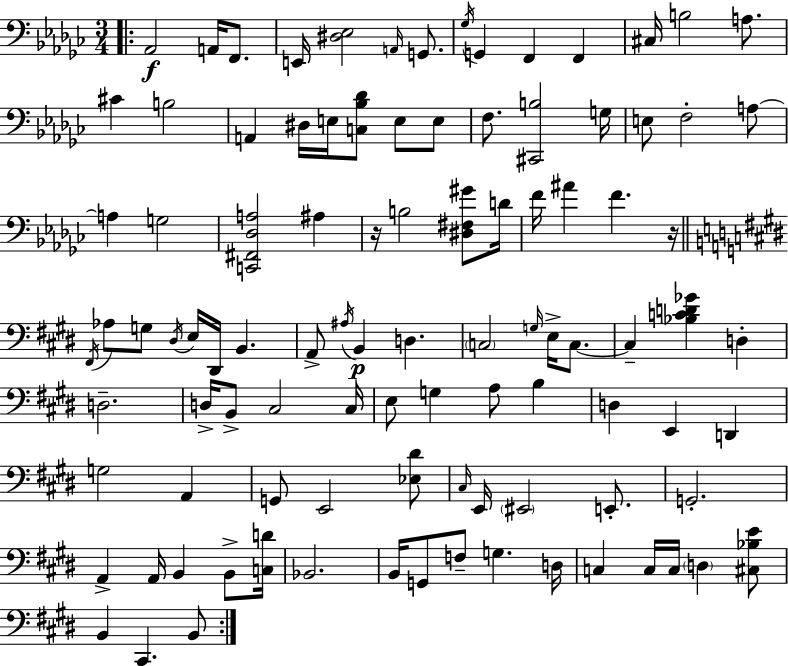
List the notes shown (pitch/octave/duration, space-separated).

Ab2/h A2/s F2/e. E2/s [D#3,Eb3]/h {A2/s} G2/e. {Gb3/s} G2/q F2/q F2/q C#3/s B3/h A3/e. C#4/q B3/h A2/q D#3/s E3/s [C3,Bb3,Db4]/e E3/e E3/e F3/e. [C#2,B3]/h G3/s E3/e F3/h A3/e A3/q G3/h [C2,F#2,Db3,A3]/h A#3/q R/s B3/h [D#3,F#3,G#4]/e D4/s F4/s A#4/q F4/q. R/s {F#2/s} Ab3/e G3/e {D#3/s} E3/s D#2/s B2/q. A2/e {A#3/s} B2/q D3/q. C3/h {G3/s} E3/s C3/e. C3/q [Bb3,C4,D4,Gb4]/q D3/q D3/h. D3/s B2/e C#3/h C#3/s E3/e G3/q A3/e B3/q D3/q E2/q D2/q G3/h A2/q G2/e E2/h [Eb3,D#4]/e {C#3/s} E2/s E#2/h E2/e. G2/h. A2/q A2/s B2/q B2/e [C3,D4]/s Bb2/h. B2/s G2/e F3/e G3/q. D3/s C3/q C3/s C3/s D3/q [C#3,Bb3,E4]/e B2/q C#2/q. B2/e